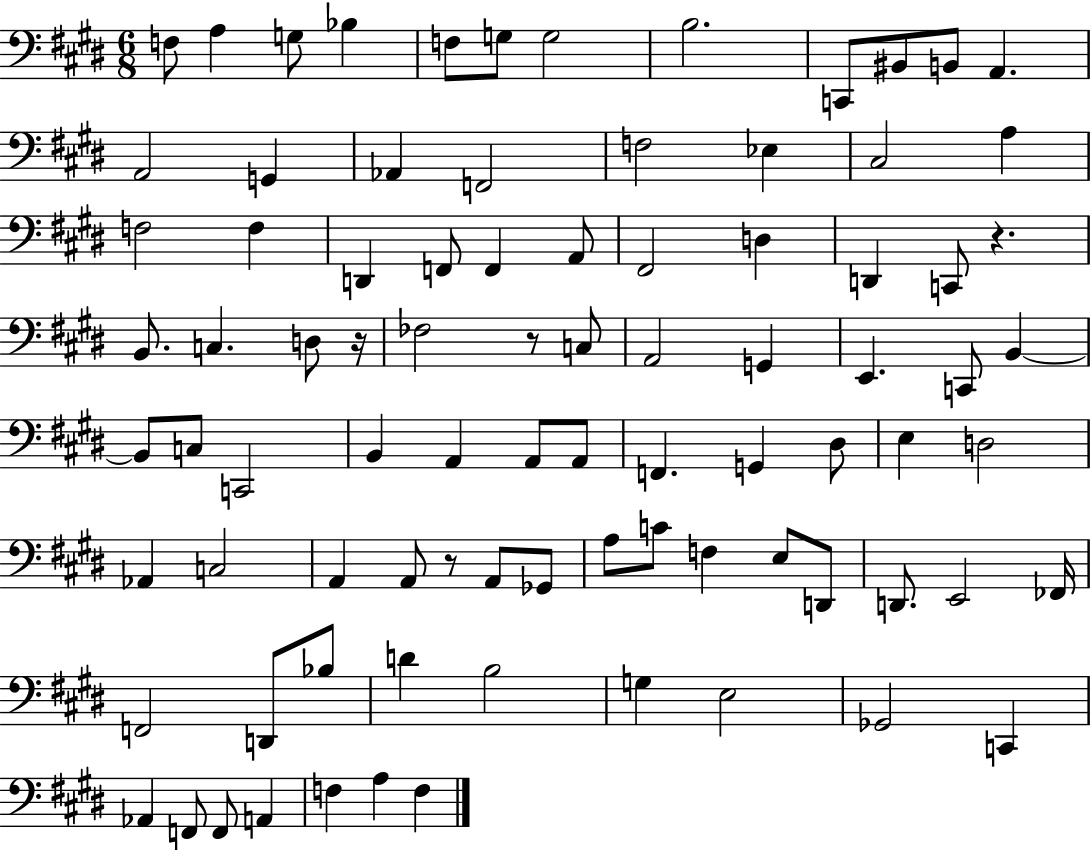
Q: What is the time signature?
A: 6/8